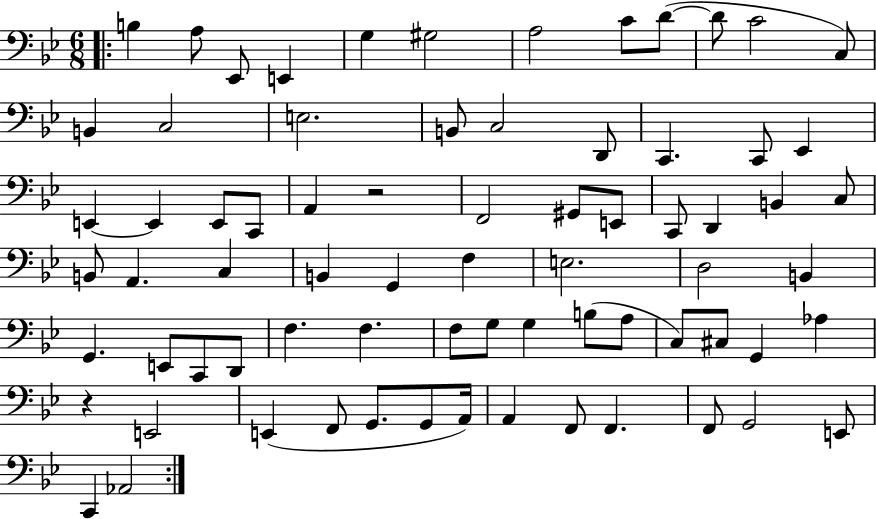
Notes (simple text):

B3/q A3/e Eb2/e E2/q G3/q G#3/h A3/h C4/e D4/e D4/e C4/h C3/e B2/q C3/h E3/h. B2/e C3/h D2/e C2/q. C2/e Eb2/q E2/q E2/q E2/e C2/e A2/q R/h F2/h G#2/e E2/e C2/e D2/q B2/q C3/e B2/e A2/q. C3/q B2/q G2/q F3/q E3/h. D3/h B2/q G2/q. E2/e C2/e D2/e F3/q. F3/q. F3/e G3/e G3/q B3/e A3/e C3/e C#3/e G2/q Ab3/q R/q E2/h E2/q F2/e G2/e. G2/e A2/s A2/q F2/e F2/q. F2/e G2/h E2/e C2/q Ab2/h